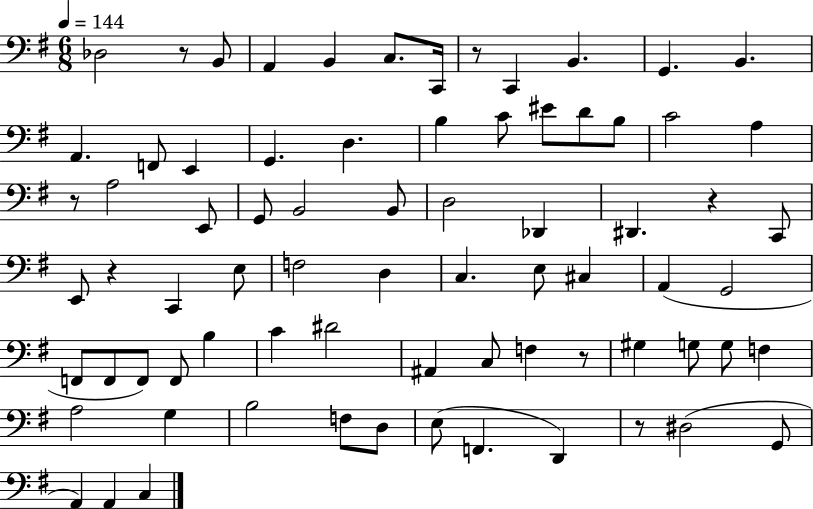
Db3/h R/e B2/e A2/q B2/q C3/e. C2/s R/e C2/q B2/q. G2/q. B2/q. A2/q. F2/e E2/q G2/q. D3/q. B3/q C4/e E#4/e D4/e B3/e C4/h A3/q R/e A3/h E2/e G2/e B2/h B2/e D3/h Db2/q D#2/q. R/q C2/e E2/e R/q C2/q E3/e F3/h D3/q C3/q. E3/e C#3/q A2/q G2/h F2/e F2/e F2/e F2/e B3/q C4/q D#4/h A#2/q C3/e F3/q R/e G#3/q G3/e G3/e F3/q A3/h G3/q B3/h F3/e D3/e E3/e F2/q. D2/q R/e D#3/h G2/e A2/q A2/q C3/q